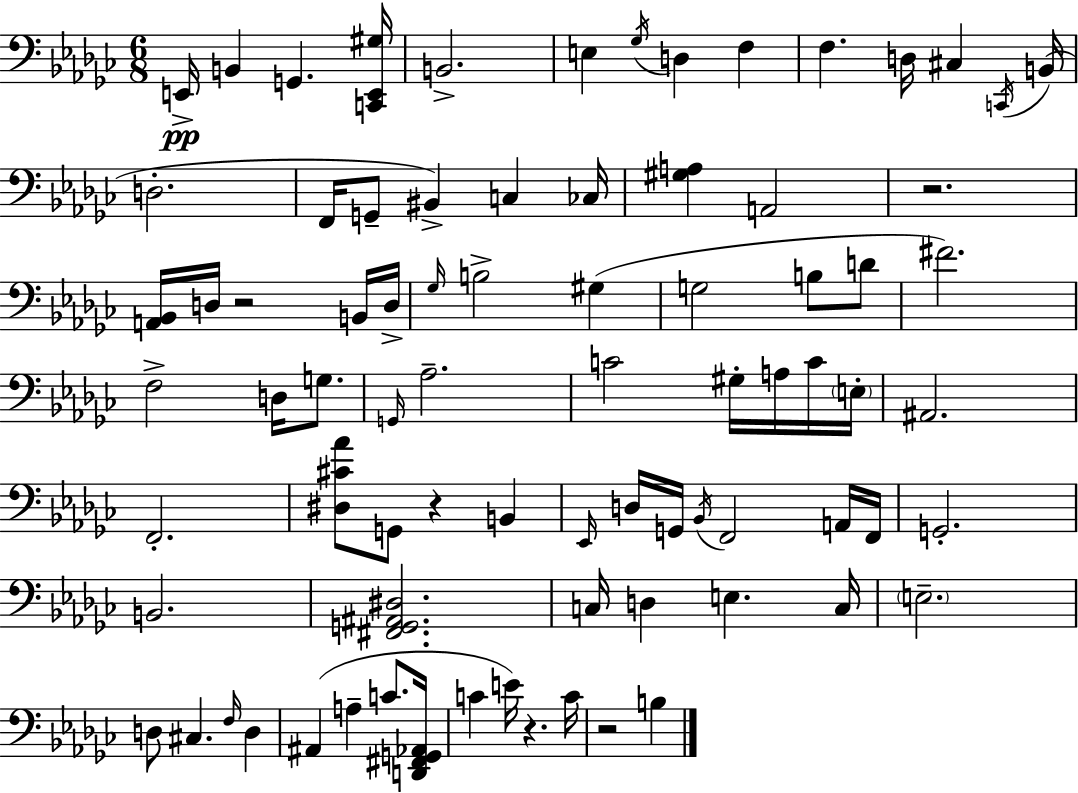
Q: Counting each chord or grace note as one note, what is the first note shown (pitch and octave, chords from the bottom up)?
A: E2